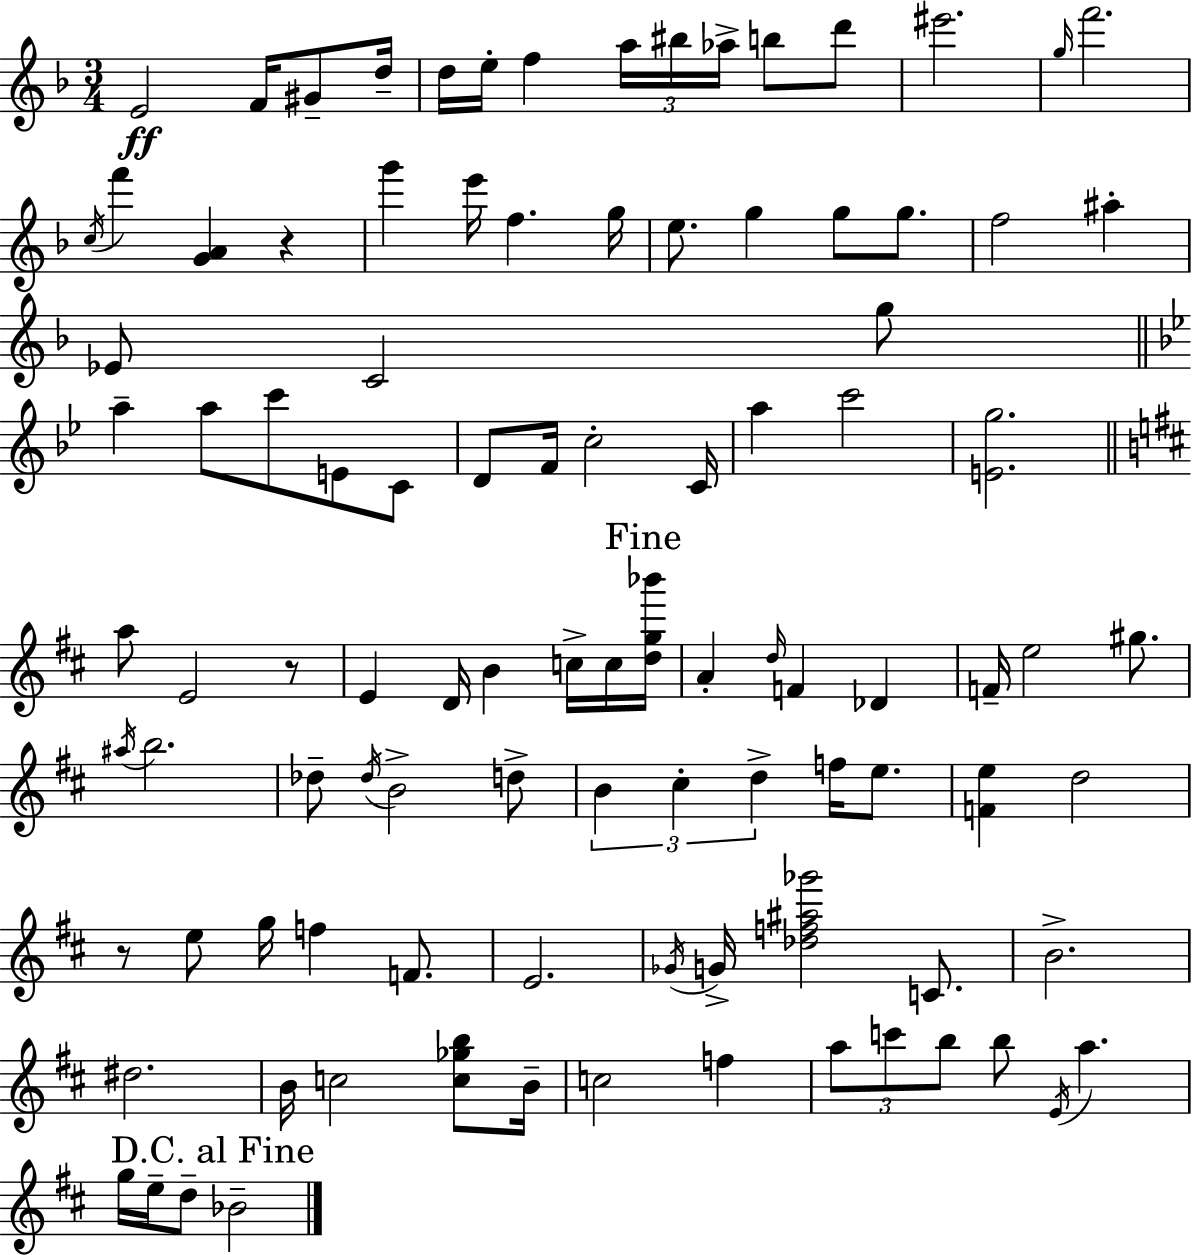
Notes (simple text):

E4/h F4/s G#4/e D5/s D5/s E5/s F5/q 3(A5/s B#5/s Ab5/s) B5/e D6/e E#6/h. {G5/s} F6/h. {C5/s} F6/q [G4,A4]/q R/q G6/q E6/s F5/q. G5/s E5/e. G5/q G5/e G5/e. F5/h A#5/q Eb4/e C4/h G5/e A5/q A5/e C6/e E4/e C4/e D4/e F4/s C5/h C4/s A5/q C6/h [E4,G5]/h. A5/e E4/h R/e E4/q D4/s B4/q C5/s C5/s [D5,G5,Bb6]/s A4/q {D5/s} F4/q Db4/q F4/s E5/h G#5/e. {A#5/s} B5/h. Db5/e {Db5/s} B4/h D5/e 3(B4/q C#5/q D5/q) F5/s E5/e. [F4,E5]/q D5/h R/e E5/e G5/s F5/q F4/e. E4/h. {Gb4/s} G4/s [Db5,F5,A#5,Gb6]/h C4/e. B4/h. D#5/h. B4/s C5/h [C5,Gb5,B5]/e B4/s C5/h F5/q 3(A5/e C6/e B5/e) B5/e {E4/s} A5/q. G5/s E5/s D5/e Bb4/h